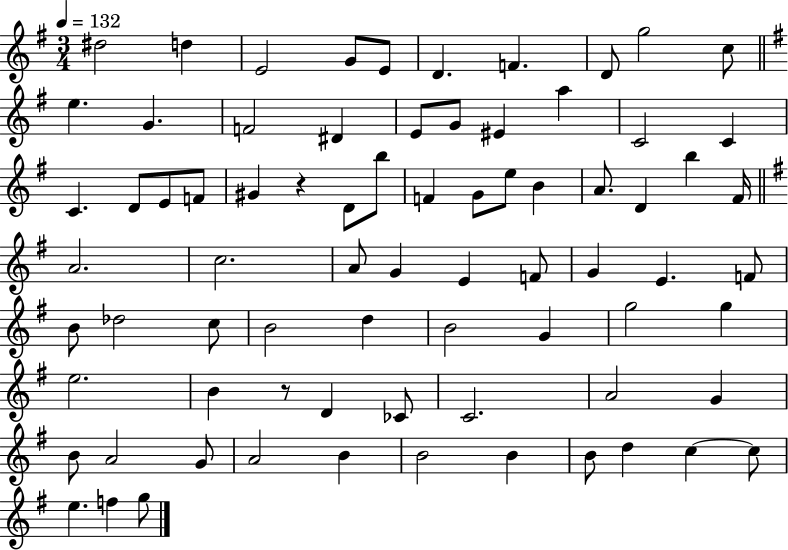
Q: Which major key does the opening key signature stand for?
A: G major